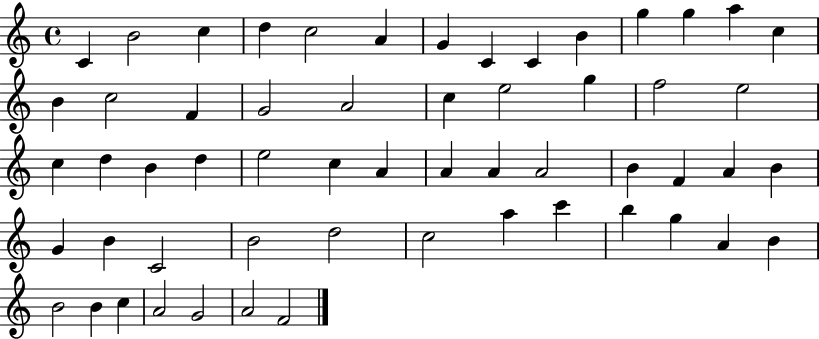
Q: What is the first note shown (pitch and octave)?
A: C4